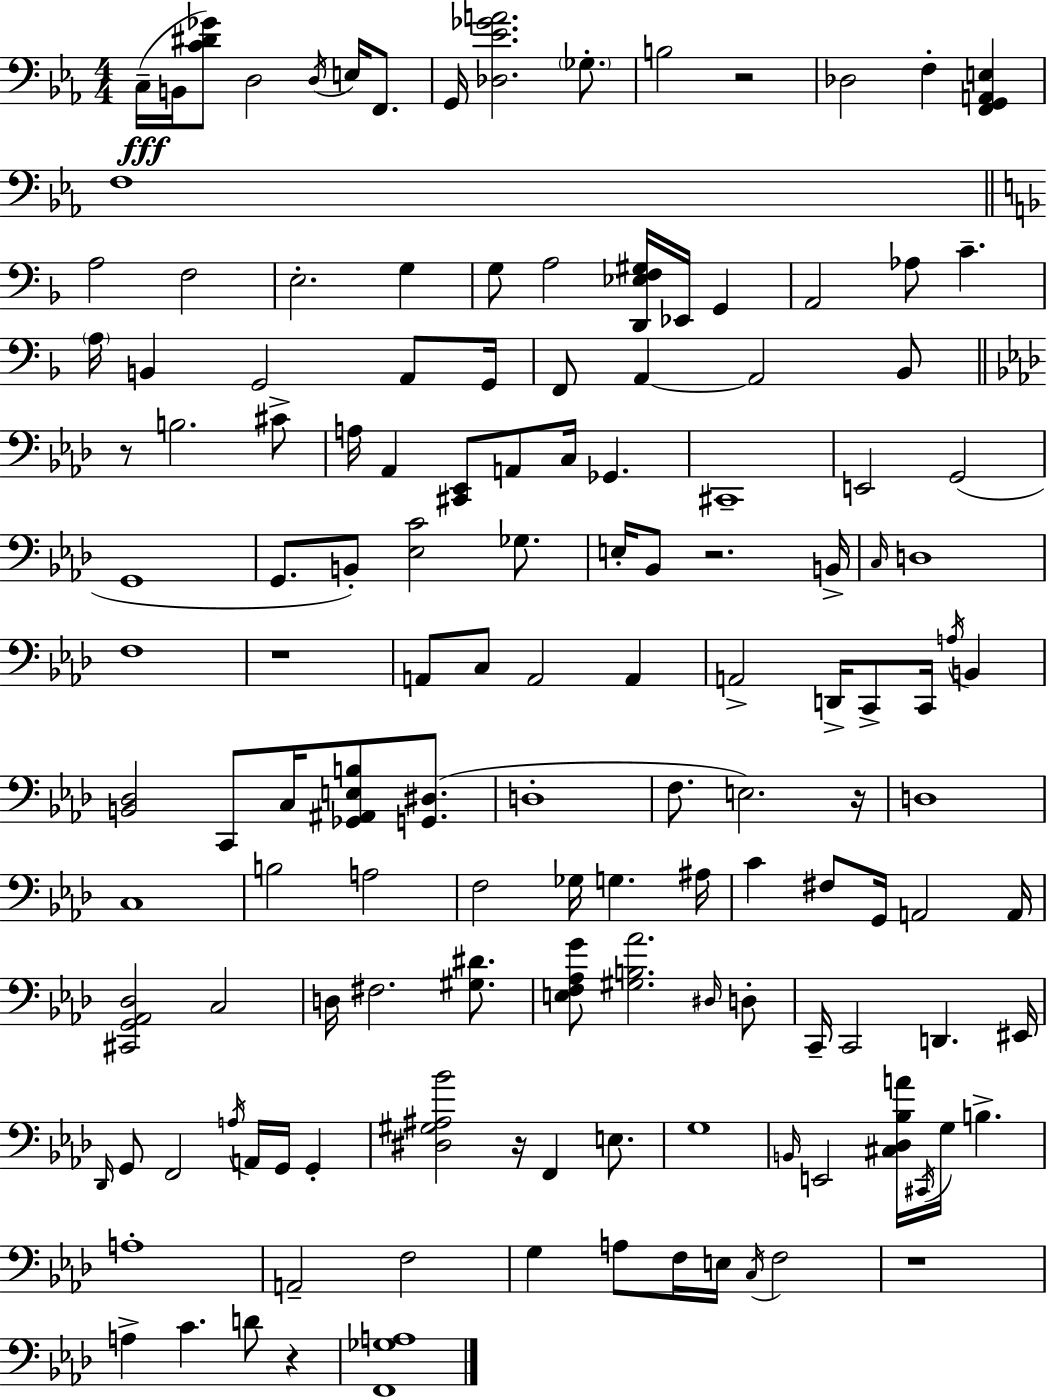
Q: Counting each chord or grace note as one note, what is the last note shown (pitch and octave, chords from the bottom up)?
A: [F2,Gb3,A3]